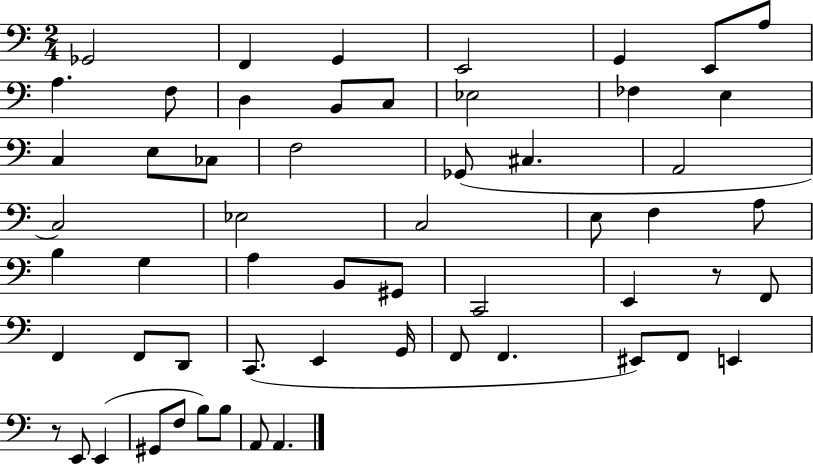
{
  \clef bass
  \numericTimeSignature
  \time 2/4
  \key c \major
  ges,2 | f,4 g,4 | e,2 | g,4 e,8 a8 | \break a4. f8 | d4 b,8 c8 | ees2 | fes4 e4 | \break c4 e8 ces8 | f2 | ges,8( cis4. | a,2 | \break c2) | ees2 | c2 | e8 f4 a8 | \break b4 g4 | a4 b,8 gis,8 | c,2 | e,4 r8 f,8 | \break f,4 f,8 d,8 | c,8.( e,4 g,16 | f,8 f,4. | eis,8) f,8 e,4 | \break r8 e,8 e,4( | gis,8 f8 b8) b8 | a,8 a,4. | \bar "|."
}